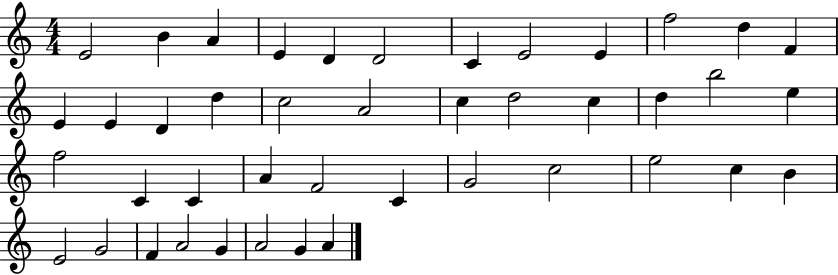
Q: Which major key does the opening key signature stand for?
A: C major